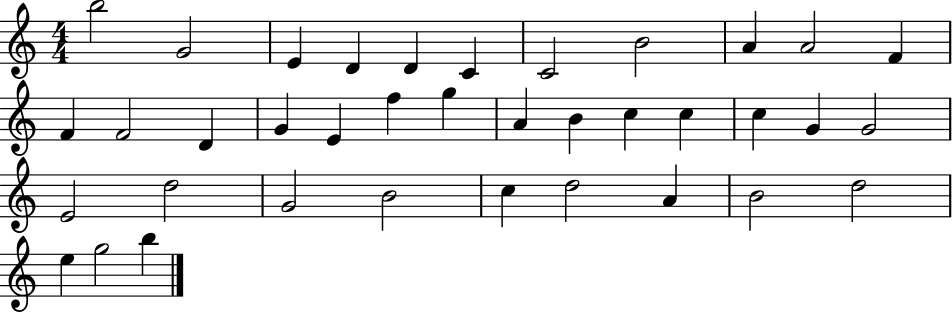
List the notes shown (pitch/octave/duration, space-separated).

B5/h G4/h E4/q D4/q D4/q C4/q C4/h B4/h A4/q A4/h F4/q F4/q F4/h D4/q G4/q E4/q F5/q G5/q A4/q B4/q C5/q C5/q C5/q G4/q G4/h E4/h D5/h G4/h B4/h C5/q D5/h A4/q B4/h D5/h E5/q G5/h B5/q